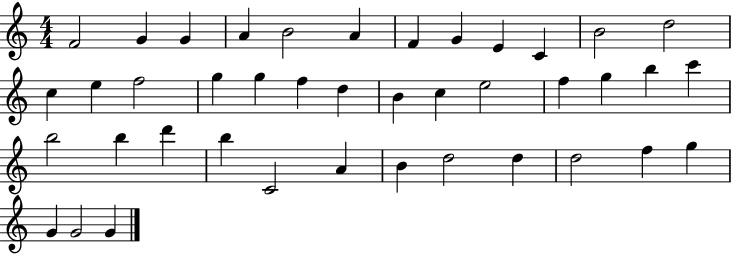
X:1
T:
M:4/4
L:1/8
K:C
F4 G2 G2 | A2 B4 A2 | F2 G2 E2 C2 | B4 d4 |
c2 e2 f4 | g2 g2 f2 d2 | B2 c2 e4 | f2 g2 b2 c'2 |
b4 b2 d'2 | b2 C4 A2 | B2 d4 d2 | d4 f2 g2 |
G2 G4 G2 |]